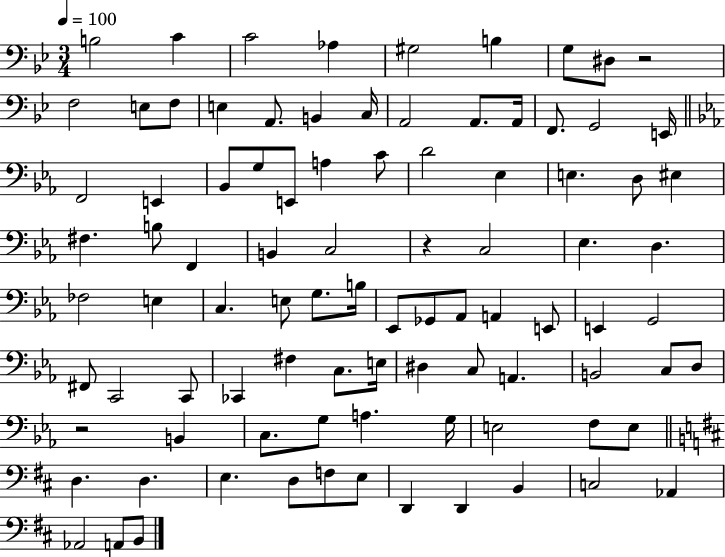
{
  \clef bass
  \numericTimeSignature
  \time 3/4
  \key bes \major
  \tempo 4 = 100
  b2 c'4 | c'2 aes4 | gis2 b4 | g8 dis8 r2 | \break f2 e8 f8 | e4 a,8. b,4 c16 | a,2 a,8. a,16 | f,8. g,2 e,16 | \break \bar "||" \break \key ees \major f,2 e,4 | bes,8 g8 e,8 a4 c'8 | d'2 ees4 | e4. d8 eis4 | \break fis4. b8 f,4 | b,4 c2 | r4 c2 | ees4. d4. | \break fes2 e4 | c4. e8 g8. b16 | ees,8 ges,8 aes,8 a,4 e,8 | e,4 g,2 | \break fis,8 c,2 c,8 | ces,4 fis4 c8. e16 | dis4 c8 a,4. | b,2 c8 d8 | \break r2 b,4 | c8. g8 a4. g16 | e2 f8 e8 | \bar "||" \break \key d \major d4. d4. | e4. d8 f8 e8 | d,4 d,4 b,4 | c2 aes,4 | \break aes,2 a,8 b,8 | \bar "|."
}